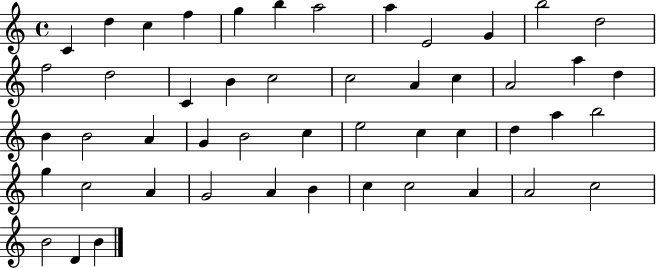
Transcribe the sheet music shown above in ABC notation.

X:1
T:
M:C
L:1/8
K:C
C2 d2 c2 f2 | g2 b2 a4 | a2 E4 G2 | b4 d4 |
f4 d4 | C2 B2 c4 | c4 A2 c2 | A4 a2 d2 |
B2 B4 A2 | G2 B4 c2 | e4 c2 c2 | d2 a2 b4 |
g2 c4 A2 | G4 A2 B2 | c2 c4 A2 | A4 c4 |
B4 D2 B2 |]